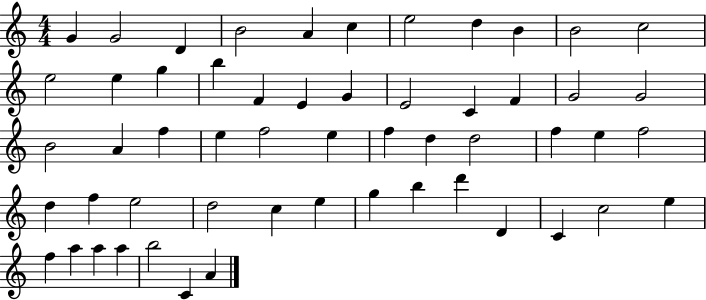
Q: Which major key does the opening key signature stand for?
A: C major